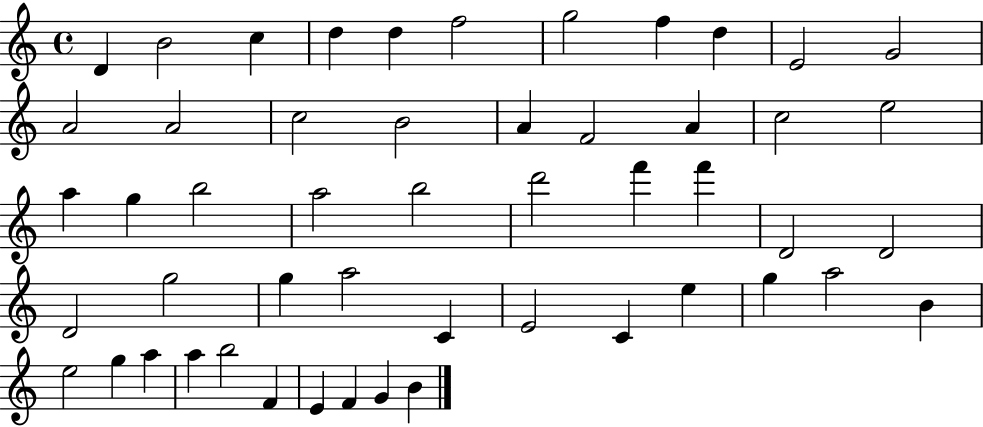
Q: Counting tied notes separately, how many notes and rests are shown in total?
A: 51